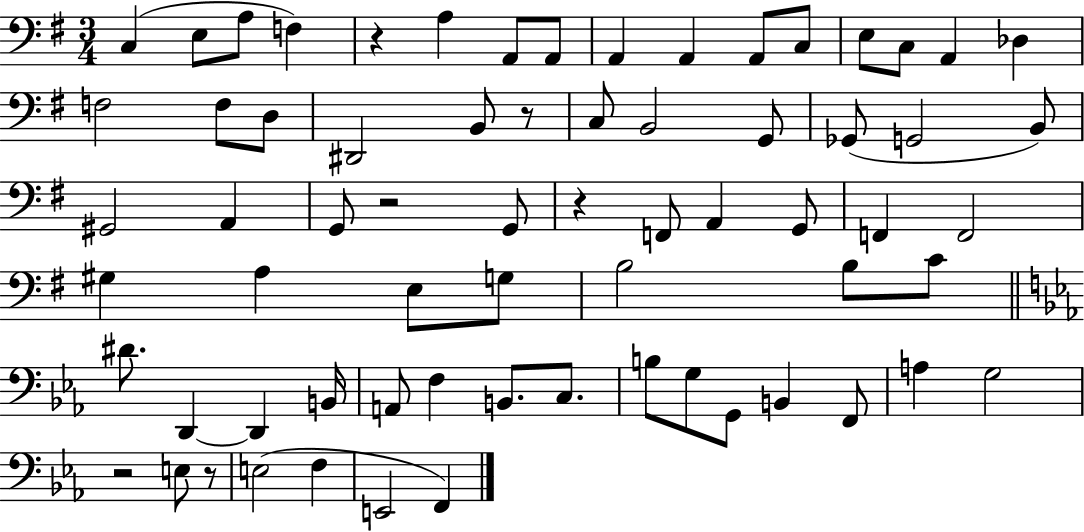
{
  \clef bass
  \numericTimeSignature
  \time 3/4
  \key g \major
  c4( e8 a8 f4) | r4 a4 a,8 a,8 | a,4 a,4 a,8 c8 | e8 c8 a,4 des4 | \break f2 f8 d8 | dis,2 b,8 r8 | c8 b,2 g,8 | ges,8( g,2 b,8) | \break gis,2 a,4 | g,8 r2 g,8 | r4 f,8 a,4 g,8 | f,4 f,2 | \break gis4 a4 e8 g8 | b2 b8 c'8 | \bar "||" \break \key ees \major dis'8. d,4~ d,4 b,16 | a,8 f4 b,8. c8. | b8 g8 g,8 b,4 f,8 | a4 g2 | \break r2 e8 r8 | e2( f4 | e,2 f,4) | \bar "|."
}